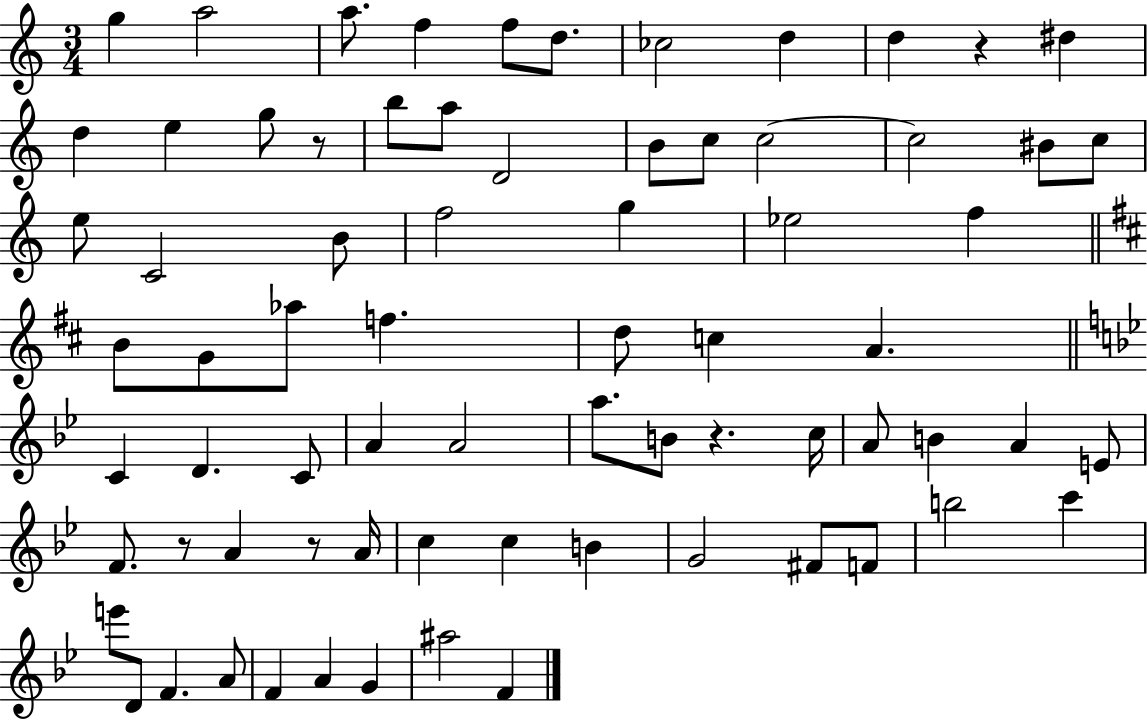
G5/q A5/h A5/e. F5/q F5/e D5/e. Cb5/h D5/q D5/q R/q D#5/q D5/q E5/q G5/e R/e B5/e A5/e D4/h B4/e C5/e C5/h C5/h B#4/e C5/e E5/e C4/h B4/e F5/h G5/q Eb5/h F5/q B4/e G4/e Ab5/e F5/q. D5/e C5/q A4/q. C4/q D4/q. C4/e A4/q A4/h A5/e. B4/e R/q. C5/s A4/e B4/q A4/q E4/e F4/e. R/e A4/q R/e A4/s C5/q C5/q B4/q G4/h F#4/e F4/e B5/h C6/q E6/e D4/e F4/q. A4/e F4/q A4/q G4/q A#5/h F4/q